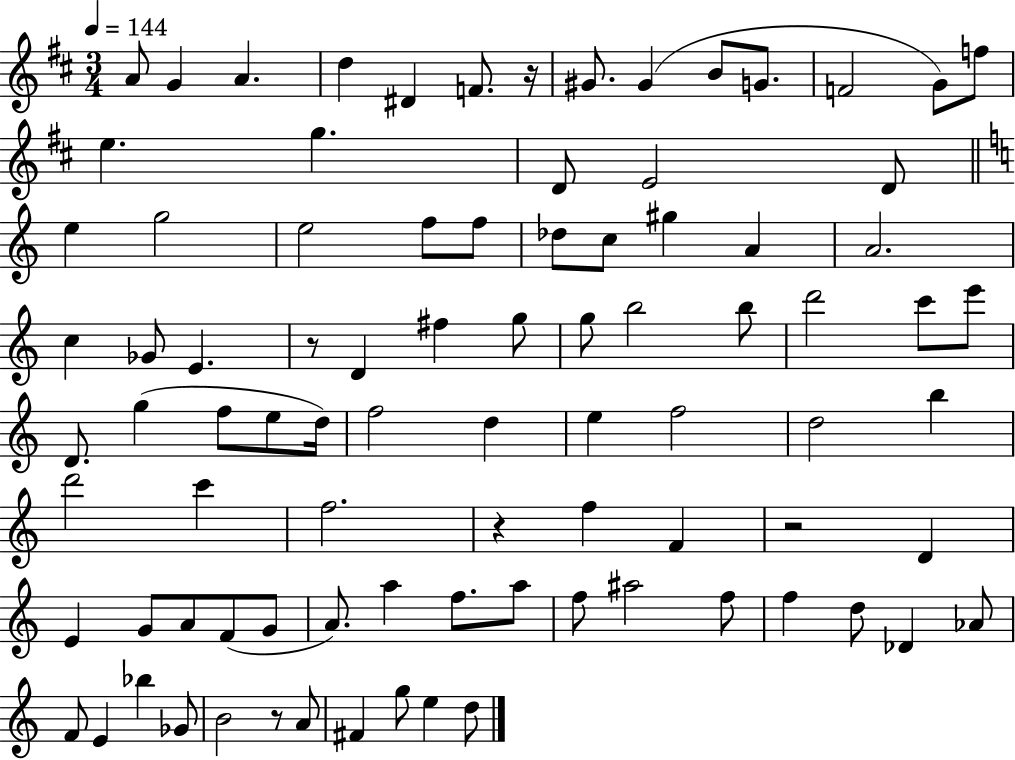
A4/e G4/q A4/q. D5/q D#4/q F4/e. R/s G#4/e. G#4/q B4/e G4/e. F4/h G4/e F5/e E5/q. G5/q. D4/e E4/h D4/e E5/q G5/h E5/h F5/e F5/e Db5/e C5/e G#5/q A4/q A4/h. C5/q Gb4/e E4/q. R/e D4/q F#5/q G5/e G5/e B5/h B5/e D6/h C6/e E6/e D4/e. G5/q F5/e E5/e D5/s F5/h D5/q E5/q F5/h D5/h B5/q D6/h C6/q F5/h. R/q F5/q F4/q R/h D4/q E4/q G4/e A4/e F4/e G4/e A4/e. A5/q F5/e. A5/e F5/e A#5/h F5/e F5/q D5/e Db4/q Ab4/e F4/e E4/q Bb5/q Gb4/e B4/h R/e A4/e F#4/q G5/e E5/q D5/e